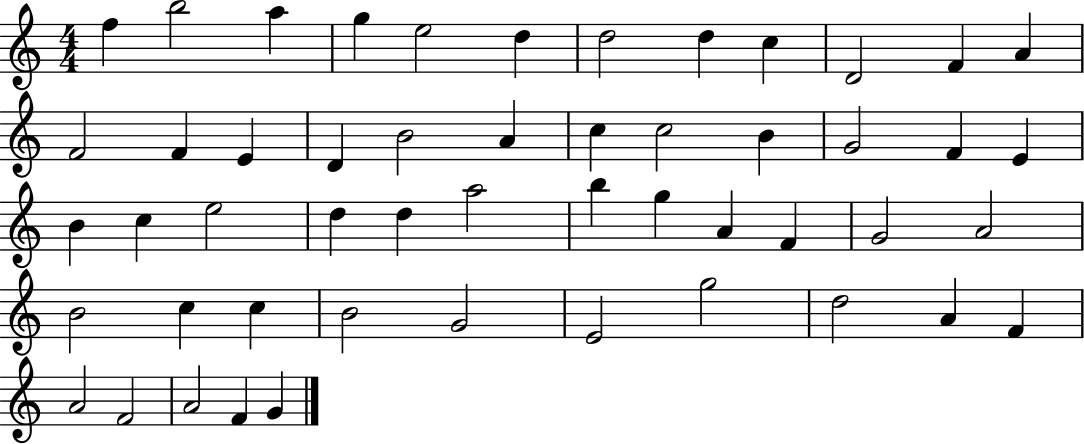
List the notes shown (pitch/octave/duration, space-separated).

F5/q B5/h A5/q G5/q E5/h D5/q D5/h D5/q C5/q D4/h F4/q A4/q F4/h F4/q E4/q D4/q B4/h A4/q C5/q C5/h B4/q G4/h F4/q E4/q B4/q C5/q E5/h D5/q D5/q A5/h B5/q G5/q A4/q F4/q G4/h A4/h B4/h C5/q C5/q B4/h G4/h E4/h G5/h D5/h A4/q F4/q A4/h F4/h A4/h F4/q G4/q